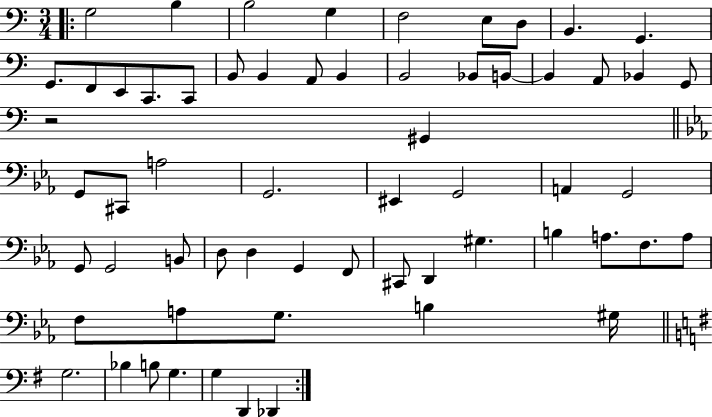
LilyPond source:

{
  \clef bass
  \numericTimeSignature
  \time 3/4
  \key c \major
  \repeat volta 2 { \bar ".|:" g2 b4 | b2 g4 | f2 e8 d8 | b,4. g,4. | \break g,8. f,8 e,8 c,8. c,8 | b,8 b,4 a,8 b,4 | b,2 bes,8 b,8~ | b,4 a,8 bes,4 g,8 | \break r2 gis,4 | \bar "||" \break \key ees \major g,8 cis,8 a2 | g,2. | eis,4 g,2 | a,4 g,2 | \break g,8 g,2 b,8 | d8 d4 g,4 f,8 | cis,8 d,4 gis4. | b4 a8. f8. a8 | \break f8 a8 g8. b4 gis16 | \bar "||" \break \key e \minor g2. | bes4 b8 g4. | g4 d,4 des,4 | }
}